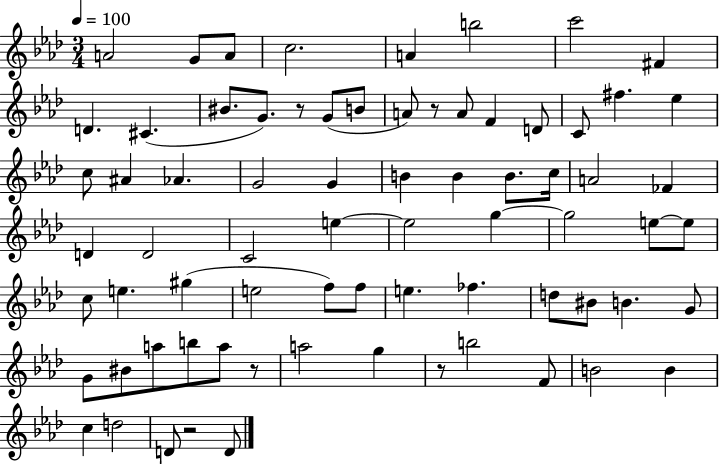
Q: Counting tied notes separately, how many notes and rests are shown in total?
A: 73